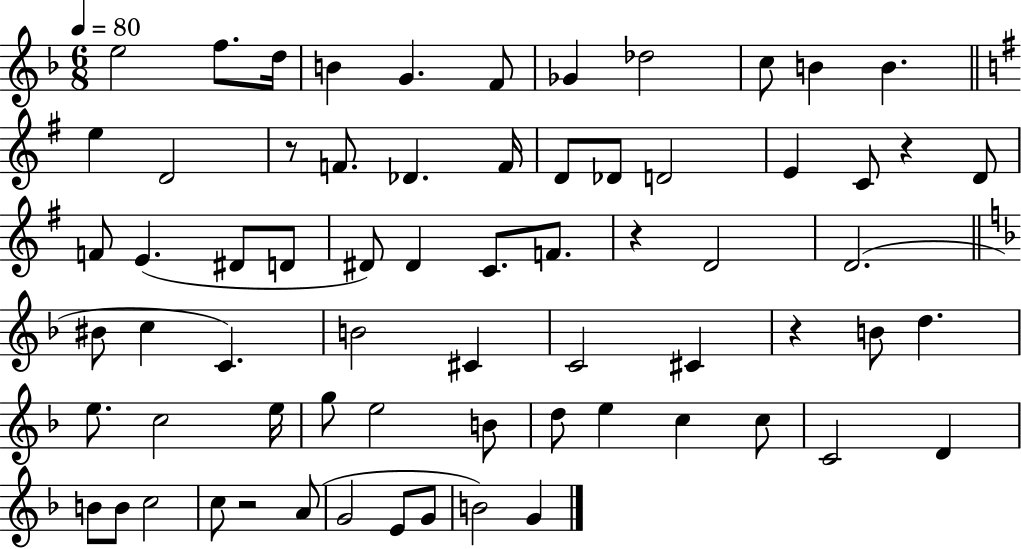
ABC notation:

X:1
T:
M:6/8
L:1/8
Q:1/4=80
K:F
e4 f3/2 d/2 | =B2 G3 F | _G2 _d4 | c =B2 =B3 ||
K:G
e2 D4 | z =F3/2 _D3 =F/2 | D _D =D4 | E2 C z2 D |
=F (E3 ^D =D | ^D) ^D2 C3/2 =F3/2 | z2 D4 | (D6 ||
K:F
^B c2 C3) | =B4 ^C2 | C4 ^C2 | z2 =B d3 |
e3/2 c4 e/2 | g e4 =B | d e2 c2 c | C4 D2 |
=B =B c4 | c z4 (A | G4 E G | =B4) G2 |]